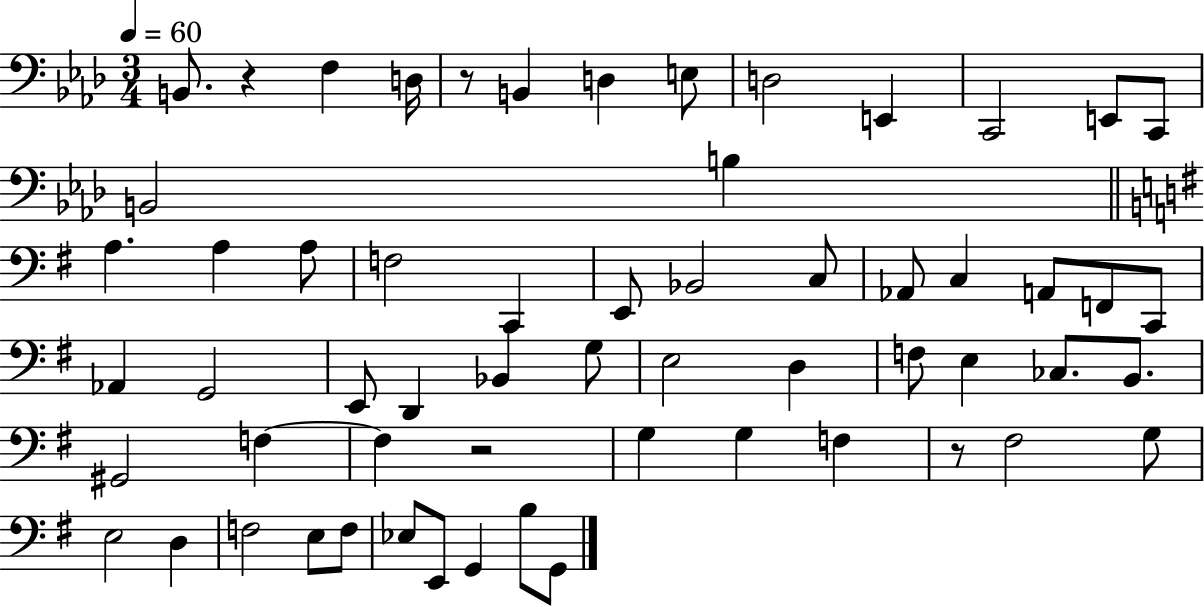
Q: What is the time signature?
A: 3/4